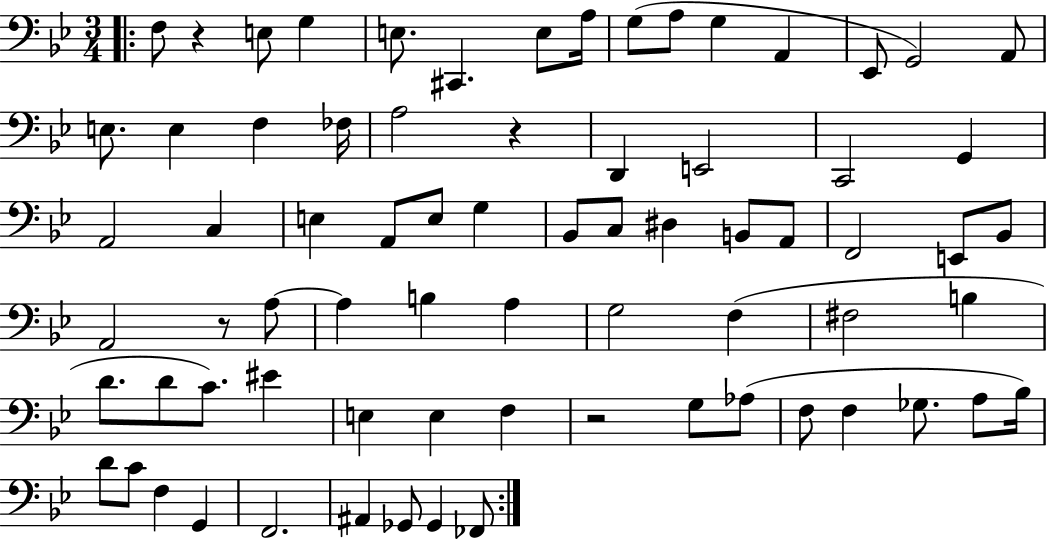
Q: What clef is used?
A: bass